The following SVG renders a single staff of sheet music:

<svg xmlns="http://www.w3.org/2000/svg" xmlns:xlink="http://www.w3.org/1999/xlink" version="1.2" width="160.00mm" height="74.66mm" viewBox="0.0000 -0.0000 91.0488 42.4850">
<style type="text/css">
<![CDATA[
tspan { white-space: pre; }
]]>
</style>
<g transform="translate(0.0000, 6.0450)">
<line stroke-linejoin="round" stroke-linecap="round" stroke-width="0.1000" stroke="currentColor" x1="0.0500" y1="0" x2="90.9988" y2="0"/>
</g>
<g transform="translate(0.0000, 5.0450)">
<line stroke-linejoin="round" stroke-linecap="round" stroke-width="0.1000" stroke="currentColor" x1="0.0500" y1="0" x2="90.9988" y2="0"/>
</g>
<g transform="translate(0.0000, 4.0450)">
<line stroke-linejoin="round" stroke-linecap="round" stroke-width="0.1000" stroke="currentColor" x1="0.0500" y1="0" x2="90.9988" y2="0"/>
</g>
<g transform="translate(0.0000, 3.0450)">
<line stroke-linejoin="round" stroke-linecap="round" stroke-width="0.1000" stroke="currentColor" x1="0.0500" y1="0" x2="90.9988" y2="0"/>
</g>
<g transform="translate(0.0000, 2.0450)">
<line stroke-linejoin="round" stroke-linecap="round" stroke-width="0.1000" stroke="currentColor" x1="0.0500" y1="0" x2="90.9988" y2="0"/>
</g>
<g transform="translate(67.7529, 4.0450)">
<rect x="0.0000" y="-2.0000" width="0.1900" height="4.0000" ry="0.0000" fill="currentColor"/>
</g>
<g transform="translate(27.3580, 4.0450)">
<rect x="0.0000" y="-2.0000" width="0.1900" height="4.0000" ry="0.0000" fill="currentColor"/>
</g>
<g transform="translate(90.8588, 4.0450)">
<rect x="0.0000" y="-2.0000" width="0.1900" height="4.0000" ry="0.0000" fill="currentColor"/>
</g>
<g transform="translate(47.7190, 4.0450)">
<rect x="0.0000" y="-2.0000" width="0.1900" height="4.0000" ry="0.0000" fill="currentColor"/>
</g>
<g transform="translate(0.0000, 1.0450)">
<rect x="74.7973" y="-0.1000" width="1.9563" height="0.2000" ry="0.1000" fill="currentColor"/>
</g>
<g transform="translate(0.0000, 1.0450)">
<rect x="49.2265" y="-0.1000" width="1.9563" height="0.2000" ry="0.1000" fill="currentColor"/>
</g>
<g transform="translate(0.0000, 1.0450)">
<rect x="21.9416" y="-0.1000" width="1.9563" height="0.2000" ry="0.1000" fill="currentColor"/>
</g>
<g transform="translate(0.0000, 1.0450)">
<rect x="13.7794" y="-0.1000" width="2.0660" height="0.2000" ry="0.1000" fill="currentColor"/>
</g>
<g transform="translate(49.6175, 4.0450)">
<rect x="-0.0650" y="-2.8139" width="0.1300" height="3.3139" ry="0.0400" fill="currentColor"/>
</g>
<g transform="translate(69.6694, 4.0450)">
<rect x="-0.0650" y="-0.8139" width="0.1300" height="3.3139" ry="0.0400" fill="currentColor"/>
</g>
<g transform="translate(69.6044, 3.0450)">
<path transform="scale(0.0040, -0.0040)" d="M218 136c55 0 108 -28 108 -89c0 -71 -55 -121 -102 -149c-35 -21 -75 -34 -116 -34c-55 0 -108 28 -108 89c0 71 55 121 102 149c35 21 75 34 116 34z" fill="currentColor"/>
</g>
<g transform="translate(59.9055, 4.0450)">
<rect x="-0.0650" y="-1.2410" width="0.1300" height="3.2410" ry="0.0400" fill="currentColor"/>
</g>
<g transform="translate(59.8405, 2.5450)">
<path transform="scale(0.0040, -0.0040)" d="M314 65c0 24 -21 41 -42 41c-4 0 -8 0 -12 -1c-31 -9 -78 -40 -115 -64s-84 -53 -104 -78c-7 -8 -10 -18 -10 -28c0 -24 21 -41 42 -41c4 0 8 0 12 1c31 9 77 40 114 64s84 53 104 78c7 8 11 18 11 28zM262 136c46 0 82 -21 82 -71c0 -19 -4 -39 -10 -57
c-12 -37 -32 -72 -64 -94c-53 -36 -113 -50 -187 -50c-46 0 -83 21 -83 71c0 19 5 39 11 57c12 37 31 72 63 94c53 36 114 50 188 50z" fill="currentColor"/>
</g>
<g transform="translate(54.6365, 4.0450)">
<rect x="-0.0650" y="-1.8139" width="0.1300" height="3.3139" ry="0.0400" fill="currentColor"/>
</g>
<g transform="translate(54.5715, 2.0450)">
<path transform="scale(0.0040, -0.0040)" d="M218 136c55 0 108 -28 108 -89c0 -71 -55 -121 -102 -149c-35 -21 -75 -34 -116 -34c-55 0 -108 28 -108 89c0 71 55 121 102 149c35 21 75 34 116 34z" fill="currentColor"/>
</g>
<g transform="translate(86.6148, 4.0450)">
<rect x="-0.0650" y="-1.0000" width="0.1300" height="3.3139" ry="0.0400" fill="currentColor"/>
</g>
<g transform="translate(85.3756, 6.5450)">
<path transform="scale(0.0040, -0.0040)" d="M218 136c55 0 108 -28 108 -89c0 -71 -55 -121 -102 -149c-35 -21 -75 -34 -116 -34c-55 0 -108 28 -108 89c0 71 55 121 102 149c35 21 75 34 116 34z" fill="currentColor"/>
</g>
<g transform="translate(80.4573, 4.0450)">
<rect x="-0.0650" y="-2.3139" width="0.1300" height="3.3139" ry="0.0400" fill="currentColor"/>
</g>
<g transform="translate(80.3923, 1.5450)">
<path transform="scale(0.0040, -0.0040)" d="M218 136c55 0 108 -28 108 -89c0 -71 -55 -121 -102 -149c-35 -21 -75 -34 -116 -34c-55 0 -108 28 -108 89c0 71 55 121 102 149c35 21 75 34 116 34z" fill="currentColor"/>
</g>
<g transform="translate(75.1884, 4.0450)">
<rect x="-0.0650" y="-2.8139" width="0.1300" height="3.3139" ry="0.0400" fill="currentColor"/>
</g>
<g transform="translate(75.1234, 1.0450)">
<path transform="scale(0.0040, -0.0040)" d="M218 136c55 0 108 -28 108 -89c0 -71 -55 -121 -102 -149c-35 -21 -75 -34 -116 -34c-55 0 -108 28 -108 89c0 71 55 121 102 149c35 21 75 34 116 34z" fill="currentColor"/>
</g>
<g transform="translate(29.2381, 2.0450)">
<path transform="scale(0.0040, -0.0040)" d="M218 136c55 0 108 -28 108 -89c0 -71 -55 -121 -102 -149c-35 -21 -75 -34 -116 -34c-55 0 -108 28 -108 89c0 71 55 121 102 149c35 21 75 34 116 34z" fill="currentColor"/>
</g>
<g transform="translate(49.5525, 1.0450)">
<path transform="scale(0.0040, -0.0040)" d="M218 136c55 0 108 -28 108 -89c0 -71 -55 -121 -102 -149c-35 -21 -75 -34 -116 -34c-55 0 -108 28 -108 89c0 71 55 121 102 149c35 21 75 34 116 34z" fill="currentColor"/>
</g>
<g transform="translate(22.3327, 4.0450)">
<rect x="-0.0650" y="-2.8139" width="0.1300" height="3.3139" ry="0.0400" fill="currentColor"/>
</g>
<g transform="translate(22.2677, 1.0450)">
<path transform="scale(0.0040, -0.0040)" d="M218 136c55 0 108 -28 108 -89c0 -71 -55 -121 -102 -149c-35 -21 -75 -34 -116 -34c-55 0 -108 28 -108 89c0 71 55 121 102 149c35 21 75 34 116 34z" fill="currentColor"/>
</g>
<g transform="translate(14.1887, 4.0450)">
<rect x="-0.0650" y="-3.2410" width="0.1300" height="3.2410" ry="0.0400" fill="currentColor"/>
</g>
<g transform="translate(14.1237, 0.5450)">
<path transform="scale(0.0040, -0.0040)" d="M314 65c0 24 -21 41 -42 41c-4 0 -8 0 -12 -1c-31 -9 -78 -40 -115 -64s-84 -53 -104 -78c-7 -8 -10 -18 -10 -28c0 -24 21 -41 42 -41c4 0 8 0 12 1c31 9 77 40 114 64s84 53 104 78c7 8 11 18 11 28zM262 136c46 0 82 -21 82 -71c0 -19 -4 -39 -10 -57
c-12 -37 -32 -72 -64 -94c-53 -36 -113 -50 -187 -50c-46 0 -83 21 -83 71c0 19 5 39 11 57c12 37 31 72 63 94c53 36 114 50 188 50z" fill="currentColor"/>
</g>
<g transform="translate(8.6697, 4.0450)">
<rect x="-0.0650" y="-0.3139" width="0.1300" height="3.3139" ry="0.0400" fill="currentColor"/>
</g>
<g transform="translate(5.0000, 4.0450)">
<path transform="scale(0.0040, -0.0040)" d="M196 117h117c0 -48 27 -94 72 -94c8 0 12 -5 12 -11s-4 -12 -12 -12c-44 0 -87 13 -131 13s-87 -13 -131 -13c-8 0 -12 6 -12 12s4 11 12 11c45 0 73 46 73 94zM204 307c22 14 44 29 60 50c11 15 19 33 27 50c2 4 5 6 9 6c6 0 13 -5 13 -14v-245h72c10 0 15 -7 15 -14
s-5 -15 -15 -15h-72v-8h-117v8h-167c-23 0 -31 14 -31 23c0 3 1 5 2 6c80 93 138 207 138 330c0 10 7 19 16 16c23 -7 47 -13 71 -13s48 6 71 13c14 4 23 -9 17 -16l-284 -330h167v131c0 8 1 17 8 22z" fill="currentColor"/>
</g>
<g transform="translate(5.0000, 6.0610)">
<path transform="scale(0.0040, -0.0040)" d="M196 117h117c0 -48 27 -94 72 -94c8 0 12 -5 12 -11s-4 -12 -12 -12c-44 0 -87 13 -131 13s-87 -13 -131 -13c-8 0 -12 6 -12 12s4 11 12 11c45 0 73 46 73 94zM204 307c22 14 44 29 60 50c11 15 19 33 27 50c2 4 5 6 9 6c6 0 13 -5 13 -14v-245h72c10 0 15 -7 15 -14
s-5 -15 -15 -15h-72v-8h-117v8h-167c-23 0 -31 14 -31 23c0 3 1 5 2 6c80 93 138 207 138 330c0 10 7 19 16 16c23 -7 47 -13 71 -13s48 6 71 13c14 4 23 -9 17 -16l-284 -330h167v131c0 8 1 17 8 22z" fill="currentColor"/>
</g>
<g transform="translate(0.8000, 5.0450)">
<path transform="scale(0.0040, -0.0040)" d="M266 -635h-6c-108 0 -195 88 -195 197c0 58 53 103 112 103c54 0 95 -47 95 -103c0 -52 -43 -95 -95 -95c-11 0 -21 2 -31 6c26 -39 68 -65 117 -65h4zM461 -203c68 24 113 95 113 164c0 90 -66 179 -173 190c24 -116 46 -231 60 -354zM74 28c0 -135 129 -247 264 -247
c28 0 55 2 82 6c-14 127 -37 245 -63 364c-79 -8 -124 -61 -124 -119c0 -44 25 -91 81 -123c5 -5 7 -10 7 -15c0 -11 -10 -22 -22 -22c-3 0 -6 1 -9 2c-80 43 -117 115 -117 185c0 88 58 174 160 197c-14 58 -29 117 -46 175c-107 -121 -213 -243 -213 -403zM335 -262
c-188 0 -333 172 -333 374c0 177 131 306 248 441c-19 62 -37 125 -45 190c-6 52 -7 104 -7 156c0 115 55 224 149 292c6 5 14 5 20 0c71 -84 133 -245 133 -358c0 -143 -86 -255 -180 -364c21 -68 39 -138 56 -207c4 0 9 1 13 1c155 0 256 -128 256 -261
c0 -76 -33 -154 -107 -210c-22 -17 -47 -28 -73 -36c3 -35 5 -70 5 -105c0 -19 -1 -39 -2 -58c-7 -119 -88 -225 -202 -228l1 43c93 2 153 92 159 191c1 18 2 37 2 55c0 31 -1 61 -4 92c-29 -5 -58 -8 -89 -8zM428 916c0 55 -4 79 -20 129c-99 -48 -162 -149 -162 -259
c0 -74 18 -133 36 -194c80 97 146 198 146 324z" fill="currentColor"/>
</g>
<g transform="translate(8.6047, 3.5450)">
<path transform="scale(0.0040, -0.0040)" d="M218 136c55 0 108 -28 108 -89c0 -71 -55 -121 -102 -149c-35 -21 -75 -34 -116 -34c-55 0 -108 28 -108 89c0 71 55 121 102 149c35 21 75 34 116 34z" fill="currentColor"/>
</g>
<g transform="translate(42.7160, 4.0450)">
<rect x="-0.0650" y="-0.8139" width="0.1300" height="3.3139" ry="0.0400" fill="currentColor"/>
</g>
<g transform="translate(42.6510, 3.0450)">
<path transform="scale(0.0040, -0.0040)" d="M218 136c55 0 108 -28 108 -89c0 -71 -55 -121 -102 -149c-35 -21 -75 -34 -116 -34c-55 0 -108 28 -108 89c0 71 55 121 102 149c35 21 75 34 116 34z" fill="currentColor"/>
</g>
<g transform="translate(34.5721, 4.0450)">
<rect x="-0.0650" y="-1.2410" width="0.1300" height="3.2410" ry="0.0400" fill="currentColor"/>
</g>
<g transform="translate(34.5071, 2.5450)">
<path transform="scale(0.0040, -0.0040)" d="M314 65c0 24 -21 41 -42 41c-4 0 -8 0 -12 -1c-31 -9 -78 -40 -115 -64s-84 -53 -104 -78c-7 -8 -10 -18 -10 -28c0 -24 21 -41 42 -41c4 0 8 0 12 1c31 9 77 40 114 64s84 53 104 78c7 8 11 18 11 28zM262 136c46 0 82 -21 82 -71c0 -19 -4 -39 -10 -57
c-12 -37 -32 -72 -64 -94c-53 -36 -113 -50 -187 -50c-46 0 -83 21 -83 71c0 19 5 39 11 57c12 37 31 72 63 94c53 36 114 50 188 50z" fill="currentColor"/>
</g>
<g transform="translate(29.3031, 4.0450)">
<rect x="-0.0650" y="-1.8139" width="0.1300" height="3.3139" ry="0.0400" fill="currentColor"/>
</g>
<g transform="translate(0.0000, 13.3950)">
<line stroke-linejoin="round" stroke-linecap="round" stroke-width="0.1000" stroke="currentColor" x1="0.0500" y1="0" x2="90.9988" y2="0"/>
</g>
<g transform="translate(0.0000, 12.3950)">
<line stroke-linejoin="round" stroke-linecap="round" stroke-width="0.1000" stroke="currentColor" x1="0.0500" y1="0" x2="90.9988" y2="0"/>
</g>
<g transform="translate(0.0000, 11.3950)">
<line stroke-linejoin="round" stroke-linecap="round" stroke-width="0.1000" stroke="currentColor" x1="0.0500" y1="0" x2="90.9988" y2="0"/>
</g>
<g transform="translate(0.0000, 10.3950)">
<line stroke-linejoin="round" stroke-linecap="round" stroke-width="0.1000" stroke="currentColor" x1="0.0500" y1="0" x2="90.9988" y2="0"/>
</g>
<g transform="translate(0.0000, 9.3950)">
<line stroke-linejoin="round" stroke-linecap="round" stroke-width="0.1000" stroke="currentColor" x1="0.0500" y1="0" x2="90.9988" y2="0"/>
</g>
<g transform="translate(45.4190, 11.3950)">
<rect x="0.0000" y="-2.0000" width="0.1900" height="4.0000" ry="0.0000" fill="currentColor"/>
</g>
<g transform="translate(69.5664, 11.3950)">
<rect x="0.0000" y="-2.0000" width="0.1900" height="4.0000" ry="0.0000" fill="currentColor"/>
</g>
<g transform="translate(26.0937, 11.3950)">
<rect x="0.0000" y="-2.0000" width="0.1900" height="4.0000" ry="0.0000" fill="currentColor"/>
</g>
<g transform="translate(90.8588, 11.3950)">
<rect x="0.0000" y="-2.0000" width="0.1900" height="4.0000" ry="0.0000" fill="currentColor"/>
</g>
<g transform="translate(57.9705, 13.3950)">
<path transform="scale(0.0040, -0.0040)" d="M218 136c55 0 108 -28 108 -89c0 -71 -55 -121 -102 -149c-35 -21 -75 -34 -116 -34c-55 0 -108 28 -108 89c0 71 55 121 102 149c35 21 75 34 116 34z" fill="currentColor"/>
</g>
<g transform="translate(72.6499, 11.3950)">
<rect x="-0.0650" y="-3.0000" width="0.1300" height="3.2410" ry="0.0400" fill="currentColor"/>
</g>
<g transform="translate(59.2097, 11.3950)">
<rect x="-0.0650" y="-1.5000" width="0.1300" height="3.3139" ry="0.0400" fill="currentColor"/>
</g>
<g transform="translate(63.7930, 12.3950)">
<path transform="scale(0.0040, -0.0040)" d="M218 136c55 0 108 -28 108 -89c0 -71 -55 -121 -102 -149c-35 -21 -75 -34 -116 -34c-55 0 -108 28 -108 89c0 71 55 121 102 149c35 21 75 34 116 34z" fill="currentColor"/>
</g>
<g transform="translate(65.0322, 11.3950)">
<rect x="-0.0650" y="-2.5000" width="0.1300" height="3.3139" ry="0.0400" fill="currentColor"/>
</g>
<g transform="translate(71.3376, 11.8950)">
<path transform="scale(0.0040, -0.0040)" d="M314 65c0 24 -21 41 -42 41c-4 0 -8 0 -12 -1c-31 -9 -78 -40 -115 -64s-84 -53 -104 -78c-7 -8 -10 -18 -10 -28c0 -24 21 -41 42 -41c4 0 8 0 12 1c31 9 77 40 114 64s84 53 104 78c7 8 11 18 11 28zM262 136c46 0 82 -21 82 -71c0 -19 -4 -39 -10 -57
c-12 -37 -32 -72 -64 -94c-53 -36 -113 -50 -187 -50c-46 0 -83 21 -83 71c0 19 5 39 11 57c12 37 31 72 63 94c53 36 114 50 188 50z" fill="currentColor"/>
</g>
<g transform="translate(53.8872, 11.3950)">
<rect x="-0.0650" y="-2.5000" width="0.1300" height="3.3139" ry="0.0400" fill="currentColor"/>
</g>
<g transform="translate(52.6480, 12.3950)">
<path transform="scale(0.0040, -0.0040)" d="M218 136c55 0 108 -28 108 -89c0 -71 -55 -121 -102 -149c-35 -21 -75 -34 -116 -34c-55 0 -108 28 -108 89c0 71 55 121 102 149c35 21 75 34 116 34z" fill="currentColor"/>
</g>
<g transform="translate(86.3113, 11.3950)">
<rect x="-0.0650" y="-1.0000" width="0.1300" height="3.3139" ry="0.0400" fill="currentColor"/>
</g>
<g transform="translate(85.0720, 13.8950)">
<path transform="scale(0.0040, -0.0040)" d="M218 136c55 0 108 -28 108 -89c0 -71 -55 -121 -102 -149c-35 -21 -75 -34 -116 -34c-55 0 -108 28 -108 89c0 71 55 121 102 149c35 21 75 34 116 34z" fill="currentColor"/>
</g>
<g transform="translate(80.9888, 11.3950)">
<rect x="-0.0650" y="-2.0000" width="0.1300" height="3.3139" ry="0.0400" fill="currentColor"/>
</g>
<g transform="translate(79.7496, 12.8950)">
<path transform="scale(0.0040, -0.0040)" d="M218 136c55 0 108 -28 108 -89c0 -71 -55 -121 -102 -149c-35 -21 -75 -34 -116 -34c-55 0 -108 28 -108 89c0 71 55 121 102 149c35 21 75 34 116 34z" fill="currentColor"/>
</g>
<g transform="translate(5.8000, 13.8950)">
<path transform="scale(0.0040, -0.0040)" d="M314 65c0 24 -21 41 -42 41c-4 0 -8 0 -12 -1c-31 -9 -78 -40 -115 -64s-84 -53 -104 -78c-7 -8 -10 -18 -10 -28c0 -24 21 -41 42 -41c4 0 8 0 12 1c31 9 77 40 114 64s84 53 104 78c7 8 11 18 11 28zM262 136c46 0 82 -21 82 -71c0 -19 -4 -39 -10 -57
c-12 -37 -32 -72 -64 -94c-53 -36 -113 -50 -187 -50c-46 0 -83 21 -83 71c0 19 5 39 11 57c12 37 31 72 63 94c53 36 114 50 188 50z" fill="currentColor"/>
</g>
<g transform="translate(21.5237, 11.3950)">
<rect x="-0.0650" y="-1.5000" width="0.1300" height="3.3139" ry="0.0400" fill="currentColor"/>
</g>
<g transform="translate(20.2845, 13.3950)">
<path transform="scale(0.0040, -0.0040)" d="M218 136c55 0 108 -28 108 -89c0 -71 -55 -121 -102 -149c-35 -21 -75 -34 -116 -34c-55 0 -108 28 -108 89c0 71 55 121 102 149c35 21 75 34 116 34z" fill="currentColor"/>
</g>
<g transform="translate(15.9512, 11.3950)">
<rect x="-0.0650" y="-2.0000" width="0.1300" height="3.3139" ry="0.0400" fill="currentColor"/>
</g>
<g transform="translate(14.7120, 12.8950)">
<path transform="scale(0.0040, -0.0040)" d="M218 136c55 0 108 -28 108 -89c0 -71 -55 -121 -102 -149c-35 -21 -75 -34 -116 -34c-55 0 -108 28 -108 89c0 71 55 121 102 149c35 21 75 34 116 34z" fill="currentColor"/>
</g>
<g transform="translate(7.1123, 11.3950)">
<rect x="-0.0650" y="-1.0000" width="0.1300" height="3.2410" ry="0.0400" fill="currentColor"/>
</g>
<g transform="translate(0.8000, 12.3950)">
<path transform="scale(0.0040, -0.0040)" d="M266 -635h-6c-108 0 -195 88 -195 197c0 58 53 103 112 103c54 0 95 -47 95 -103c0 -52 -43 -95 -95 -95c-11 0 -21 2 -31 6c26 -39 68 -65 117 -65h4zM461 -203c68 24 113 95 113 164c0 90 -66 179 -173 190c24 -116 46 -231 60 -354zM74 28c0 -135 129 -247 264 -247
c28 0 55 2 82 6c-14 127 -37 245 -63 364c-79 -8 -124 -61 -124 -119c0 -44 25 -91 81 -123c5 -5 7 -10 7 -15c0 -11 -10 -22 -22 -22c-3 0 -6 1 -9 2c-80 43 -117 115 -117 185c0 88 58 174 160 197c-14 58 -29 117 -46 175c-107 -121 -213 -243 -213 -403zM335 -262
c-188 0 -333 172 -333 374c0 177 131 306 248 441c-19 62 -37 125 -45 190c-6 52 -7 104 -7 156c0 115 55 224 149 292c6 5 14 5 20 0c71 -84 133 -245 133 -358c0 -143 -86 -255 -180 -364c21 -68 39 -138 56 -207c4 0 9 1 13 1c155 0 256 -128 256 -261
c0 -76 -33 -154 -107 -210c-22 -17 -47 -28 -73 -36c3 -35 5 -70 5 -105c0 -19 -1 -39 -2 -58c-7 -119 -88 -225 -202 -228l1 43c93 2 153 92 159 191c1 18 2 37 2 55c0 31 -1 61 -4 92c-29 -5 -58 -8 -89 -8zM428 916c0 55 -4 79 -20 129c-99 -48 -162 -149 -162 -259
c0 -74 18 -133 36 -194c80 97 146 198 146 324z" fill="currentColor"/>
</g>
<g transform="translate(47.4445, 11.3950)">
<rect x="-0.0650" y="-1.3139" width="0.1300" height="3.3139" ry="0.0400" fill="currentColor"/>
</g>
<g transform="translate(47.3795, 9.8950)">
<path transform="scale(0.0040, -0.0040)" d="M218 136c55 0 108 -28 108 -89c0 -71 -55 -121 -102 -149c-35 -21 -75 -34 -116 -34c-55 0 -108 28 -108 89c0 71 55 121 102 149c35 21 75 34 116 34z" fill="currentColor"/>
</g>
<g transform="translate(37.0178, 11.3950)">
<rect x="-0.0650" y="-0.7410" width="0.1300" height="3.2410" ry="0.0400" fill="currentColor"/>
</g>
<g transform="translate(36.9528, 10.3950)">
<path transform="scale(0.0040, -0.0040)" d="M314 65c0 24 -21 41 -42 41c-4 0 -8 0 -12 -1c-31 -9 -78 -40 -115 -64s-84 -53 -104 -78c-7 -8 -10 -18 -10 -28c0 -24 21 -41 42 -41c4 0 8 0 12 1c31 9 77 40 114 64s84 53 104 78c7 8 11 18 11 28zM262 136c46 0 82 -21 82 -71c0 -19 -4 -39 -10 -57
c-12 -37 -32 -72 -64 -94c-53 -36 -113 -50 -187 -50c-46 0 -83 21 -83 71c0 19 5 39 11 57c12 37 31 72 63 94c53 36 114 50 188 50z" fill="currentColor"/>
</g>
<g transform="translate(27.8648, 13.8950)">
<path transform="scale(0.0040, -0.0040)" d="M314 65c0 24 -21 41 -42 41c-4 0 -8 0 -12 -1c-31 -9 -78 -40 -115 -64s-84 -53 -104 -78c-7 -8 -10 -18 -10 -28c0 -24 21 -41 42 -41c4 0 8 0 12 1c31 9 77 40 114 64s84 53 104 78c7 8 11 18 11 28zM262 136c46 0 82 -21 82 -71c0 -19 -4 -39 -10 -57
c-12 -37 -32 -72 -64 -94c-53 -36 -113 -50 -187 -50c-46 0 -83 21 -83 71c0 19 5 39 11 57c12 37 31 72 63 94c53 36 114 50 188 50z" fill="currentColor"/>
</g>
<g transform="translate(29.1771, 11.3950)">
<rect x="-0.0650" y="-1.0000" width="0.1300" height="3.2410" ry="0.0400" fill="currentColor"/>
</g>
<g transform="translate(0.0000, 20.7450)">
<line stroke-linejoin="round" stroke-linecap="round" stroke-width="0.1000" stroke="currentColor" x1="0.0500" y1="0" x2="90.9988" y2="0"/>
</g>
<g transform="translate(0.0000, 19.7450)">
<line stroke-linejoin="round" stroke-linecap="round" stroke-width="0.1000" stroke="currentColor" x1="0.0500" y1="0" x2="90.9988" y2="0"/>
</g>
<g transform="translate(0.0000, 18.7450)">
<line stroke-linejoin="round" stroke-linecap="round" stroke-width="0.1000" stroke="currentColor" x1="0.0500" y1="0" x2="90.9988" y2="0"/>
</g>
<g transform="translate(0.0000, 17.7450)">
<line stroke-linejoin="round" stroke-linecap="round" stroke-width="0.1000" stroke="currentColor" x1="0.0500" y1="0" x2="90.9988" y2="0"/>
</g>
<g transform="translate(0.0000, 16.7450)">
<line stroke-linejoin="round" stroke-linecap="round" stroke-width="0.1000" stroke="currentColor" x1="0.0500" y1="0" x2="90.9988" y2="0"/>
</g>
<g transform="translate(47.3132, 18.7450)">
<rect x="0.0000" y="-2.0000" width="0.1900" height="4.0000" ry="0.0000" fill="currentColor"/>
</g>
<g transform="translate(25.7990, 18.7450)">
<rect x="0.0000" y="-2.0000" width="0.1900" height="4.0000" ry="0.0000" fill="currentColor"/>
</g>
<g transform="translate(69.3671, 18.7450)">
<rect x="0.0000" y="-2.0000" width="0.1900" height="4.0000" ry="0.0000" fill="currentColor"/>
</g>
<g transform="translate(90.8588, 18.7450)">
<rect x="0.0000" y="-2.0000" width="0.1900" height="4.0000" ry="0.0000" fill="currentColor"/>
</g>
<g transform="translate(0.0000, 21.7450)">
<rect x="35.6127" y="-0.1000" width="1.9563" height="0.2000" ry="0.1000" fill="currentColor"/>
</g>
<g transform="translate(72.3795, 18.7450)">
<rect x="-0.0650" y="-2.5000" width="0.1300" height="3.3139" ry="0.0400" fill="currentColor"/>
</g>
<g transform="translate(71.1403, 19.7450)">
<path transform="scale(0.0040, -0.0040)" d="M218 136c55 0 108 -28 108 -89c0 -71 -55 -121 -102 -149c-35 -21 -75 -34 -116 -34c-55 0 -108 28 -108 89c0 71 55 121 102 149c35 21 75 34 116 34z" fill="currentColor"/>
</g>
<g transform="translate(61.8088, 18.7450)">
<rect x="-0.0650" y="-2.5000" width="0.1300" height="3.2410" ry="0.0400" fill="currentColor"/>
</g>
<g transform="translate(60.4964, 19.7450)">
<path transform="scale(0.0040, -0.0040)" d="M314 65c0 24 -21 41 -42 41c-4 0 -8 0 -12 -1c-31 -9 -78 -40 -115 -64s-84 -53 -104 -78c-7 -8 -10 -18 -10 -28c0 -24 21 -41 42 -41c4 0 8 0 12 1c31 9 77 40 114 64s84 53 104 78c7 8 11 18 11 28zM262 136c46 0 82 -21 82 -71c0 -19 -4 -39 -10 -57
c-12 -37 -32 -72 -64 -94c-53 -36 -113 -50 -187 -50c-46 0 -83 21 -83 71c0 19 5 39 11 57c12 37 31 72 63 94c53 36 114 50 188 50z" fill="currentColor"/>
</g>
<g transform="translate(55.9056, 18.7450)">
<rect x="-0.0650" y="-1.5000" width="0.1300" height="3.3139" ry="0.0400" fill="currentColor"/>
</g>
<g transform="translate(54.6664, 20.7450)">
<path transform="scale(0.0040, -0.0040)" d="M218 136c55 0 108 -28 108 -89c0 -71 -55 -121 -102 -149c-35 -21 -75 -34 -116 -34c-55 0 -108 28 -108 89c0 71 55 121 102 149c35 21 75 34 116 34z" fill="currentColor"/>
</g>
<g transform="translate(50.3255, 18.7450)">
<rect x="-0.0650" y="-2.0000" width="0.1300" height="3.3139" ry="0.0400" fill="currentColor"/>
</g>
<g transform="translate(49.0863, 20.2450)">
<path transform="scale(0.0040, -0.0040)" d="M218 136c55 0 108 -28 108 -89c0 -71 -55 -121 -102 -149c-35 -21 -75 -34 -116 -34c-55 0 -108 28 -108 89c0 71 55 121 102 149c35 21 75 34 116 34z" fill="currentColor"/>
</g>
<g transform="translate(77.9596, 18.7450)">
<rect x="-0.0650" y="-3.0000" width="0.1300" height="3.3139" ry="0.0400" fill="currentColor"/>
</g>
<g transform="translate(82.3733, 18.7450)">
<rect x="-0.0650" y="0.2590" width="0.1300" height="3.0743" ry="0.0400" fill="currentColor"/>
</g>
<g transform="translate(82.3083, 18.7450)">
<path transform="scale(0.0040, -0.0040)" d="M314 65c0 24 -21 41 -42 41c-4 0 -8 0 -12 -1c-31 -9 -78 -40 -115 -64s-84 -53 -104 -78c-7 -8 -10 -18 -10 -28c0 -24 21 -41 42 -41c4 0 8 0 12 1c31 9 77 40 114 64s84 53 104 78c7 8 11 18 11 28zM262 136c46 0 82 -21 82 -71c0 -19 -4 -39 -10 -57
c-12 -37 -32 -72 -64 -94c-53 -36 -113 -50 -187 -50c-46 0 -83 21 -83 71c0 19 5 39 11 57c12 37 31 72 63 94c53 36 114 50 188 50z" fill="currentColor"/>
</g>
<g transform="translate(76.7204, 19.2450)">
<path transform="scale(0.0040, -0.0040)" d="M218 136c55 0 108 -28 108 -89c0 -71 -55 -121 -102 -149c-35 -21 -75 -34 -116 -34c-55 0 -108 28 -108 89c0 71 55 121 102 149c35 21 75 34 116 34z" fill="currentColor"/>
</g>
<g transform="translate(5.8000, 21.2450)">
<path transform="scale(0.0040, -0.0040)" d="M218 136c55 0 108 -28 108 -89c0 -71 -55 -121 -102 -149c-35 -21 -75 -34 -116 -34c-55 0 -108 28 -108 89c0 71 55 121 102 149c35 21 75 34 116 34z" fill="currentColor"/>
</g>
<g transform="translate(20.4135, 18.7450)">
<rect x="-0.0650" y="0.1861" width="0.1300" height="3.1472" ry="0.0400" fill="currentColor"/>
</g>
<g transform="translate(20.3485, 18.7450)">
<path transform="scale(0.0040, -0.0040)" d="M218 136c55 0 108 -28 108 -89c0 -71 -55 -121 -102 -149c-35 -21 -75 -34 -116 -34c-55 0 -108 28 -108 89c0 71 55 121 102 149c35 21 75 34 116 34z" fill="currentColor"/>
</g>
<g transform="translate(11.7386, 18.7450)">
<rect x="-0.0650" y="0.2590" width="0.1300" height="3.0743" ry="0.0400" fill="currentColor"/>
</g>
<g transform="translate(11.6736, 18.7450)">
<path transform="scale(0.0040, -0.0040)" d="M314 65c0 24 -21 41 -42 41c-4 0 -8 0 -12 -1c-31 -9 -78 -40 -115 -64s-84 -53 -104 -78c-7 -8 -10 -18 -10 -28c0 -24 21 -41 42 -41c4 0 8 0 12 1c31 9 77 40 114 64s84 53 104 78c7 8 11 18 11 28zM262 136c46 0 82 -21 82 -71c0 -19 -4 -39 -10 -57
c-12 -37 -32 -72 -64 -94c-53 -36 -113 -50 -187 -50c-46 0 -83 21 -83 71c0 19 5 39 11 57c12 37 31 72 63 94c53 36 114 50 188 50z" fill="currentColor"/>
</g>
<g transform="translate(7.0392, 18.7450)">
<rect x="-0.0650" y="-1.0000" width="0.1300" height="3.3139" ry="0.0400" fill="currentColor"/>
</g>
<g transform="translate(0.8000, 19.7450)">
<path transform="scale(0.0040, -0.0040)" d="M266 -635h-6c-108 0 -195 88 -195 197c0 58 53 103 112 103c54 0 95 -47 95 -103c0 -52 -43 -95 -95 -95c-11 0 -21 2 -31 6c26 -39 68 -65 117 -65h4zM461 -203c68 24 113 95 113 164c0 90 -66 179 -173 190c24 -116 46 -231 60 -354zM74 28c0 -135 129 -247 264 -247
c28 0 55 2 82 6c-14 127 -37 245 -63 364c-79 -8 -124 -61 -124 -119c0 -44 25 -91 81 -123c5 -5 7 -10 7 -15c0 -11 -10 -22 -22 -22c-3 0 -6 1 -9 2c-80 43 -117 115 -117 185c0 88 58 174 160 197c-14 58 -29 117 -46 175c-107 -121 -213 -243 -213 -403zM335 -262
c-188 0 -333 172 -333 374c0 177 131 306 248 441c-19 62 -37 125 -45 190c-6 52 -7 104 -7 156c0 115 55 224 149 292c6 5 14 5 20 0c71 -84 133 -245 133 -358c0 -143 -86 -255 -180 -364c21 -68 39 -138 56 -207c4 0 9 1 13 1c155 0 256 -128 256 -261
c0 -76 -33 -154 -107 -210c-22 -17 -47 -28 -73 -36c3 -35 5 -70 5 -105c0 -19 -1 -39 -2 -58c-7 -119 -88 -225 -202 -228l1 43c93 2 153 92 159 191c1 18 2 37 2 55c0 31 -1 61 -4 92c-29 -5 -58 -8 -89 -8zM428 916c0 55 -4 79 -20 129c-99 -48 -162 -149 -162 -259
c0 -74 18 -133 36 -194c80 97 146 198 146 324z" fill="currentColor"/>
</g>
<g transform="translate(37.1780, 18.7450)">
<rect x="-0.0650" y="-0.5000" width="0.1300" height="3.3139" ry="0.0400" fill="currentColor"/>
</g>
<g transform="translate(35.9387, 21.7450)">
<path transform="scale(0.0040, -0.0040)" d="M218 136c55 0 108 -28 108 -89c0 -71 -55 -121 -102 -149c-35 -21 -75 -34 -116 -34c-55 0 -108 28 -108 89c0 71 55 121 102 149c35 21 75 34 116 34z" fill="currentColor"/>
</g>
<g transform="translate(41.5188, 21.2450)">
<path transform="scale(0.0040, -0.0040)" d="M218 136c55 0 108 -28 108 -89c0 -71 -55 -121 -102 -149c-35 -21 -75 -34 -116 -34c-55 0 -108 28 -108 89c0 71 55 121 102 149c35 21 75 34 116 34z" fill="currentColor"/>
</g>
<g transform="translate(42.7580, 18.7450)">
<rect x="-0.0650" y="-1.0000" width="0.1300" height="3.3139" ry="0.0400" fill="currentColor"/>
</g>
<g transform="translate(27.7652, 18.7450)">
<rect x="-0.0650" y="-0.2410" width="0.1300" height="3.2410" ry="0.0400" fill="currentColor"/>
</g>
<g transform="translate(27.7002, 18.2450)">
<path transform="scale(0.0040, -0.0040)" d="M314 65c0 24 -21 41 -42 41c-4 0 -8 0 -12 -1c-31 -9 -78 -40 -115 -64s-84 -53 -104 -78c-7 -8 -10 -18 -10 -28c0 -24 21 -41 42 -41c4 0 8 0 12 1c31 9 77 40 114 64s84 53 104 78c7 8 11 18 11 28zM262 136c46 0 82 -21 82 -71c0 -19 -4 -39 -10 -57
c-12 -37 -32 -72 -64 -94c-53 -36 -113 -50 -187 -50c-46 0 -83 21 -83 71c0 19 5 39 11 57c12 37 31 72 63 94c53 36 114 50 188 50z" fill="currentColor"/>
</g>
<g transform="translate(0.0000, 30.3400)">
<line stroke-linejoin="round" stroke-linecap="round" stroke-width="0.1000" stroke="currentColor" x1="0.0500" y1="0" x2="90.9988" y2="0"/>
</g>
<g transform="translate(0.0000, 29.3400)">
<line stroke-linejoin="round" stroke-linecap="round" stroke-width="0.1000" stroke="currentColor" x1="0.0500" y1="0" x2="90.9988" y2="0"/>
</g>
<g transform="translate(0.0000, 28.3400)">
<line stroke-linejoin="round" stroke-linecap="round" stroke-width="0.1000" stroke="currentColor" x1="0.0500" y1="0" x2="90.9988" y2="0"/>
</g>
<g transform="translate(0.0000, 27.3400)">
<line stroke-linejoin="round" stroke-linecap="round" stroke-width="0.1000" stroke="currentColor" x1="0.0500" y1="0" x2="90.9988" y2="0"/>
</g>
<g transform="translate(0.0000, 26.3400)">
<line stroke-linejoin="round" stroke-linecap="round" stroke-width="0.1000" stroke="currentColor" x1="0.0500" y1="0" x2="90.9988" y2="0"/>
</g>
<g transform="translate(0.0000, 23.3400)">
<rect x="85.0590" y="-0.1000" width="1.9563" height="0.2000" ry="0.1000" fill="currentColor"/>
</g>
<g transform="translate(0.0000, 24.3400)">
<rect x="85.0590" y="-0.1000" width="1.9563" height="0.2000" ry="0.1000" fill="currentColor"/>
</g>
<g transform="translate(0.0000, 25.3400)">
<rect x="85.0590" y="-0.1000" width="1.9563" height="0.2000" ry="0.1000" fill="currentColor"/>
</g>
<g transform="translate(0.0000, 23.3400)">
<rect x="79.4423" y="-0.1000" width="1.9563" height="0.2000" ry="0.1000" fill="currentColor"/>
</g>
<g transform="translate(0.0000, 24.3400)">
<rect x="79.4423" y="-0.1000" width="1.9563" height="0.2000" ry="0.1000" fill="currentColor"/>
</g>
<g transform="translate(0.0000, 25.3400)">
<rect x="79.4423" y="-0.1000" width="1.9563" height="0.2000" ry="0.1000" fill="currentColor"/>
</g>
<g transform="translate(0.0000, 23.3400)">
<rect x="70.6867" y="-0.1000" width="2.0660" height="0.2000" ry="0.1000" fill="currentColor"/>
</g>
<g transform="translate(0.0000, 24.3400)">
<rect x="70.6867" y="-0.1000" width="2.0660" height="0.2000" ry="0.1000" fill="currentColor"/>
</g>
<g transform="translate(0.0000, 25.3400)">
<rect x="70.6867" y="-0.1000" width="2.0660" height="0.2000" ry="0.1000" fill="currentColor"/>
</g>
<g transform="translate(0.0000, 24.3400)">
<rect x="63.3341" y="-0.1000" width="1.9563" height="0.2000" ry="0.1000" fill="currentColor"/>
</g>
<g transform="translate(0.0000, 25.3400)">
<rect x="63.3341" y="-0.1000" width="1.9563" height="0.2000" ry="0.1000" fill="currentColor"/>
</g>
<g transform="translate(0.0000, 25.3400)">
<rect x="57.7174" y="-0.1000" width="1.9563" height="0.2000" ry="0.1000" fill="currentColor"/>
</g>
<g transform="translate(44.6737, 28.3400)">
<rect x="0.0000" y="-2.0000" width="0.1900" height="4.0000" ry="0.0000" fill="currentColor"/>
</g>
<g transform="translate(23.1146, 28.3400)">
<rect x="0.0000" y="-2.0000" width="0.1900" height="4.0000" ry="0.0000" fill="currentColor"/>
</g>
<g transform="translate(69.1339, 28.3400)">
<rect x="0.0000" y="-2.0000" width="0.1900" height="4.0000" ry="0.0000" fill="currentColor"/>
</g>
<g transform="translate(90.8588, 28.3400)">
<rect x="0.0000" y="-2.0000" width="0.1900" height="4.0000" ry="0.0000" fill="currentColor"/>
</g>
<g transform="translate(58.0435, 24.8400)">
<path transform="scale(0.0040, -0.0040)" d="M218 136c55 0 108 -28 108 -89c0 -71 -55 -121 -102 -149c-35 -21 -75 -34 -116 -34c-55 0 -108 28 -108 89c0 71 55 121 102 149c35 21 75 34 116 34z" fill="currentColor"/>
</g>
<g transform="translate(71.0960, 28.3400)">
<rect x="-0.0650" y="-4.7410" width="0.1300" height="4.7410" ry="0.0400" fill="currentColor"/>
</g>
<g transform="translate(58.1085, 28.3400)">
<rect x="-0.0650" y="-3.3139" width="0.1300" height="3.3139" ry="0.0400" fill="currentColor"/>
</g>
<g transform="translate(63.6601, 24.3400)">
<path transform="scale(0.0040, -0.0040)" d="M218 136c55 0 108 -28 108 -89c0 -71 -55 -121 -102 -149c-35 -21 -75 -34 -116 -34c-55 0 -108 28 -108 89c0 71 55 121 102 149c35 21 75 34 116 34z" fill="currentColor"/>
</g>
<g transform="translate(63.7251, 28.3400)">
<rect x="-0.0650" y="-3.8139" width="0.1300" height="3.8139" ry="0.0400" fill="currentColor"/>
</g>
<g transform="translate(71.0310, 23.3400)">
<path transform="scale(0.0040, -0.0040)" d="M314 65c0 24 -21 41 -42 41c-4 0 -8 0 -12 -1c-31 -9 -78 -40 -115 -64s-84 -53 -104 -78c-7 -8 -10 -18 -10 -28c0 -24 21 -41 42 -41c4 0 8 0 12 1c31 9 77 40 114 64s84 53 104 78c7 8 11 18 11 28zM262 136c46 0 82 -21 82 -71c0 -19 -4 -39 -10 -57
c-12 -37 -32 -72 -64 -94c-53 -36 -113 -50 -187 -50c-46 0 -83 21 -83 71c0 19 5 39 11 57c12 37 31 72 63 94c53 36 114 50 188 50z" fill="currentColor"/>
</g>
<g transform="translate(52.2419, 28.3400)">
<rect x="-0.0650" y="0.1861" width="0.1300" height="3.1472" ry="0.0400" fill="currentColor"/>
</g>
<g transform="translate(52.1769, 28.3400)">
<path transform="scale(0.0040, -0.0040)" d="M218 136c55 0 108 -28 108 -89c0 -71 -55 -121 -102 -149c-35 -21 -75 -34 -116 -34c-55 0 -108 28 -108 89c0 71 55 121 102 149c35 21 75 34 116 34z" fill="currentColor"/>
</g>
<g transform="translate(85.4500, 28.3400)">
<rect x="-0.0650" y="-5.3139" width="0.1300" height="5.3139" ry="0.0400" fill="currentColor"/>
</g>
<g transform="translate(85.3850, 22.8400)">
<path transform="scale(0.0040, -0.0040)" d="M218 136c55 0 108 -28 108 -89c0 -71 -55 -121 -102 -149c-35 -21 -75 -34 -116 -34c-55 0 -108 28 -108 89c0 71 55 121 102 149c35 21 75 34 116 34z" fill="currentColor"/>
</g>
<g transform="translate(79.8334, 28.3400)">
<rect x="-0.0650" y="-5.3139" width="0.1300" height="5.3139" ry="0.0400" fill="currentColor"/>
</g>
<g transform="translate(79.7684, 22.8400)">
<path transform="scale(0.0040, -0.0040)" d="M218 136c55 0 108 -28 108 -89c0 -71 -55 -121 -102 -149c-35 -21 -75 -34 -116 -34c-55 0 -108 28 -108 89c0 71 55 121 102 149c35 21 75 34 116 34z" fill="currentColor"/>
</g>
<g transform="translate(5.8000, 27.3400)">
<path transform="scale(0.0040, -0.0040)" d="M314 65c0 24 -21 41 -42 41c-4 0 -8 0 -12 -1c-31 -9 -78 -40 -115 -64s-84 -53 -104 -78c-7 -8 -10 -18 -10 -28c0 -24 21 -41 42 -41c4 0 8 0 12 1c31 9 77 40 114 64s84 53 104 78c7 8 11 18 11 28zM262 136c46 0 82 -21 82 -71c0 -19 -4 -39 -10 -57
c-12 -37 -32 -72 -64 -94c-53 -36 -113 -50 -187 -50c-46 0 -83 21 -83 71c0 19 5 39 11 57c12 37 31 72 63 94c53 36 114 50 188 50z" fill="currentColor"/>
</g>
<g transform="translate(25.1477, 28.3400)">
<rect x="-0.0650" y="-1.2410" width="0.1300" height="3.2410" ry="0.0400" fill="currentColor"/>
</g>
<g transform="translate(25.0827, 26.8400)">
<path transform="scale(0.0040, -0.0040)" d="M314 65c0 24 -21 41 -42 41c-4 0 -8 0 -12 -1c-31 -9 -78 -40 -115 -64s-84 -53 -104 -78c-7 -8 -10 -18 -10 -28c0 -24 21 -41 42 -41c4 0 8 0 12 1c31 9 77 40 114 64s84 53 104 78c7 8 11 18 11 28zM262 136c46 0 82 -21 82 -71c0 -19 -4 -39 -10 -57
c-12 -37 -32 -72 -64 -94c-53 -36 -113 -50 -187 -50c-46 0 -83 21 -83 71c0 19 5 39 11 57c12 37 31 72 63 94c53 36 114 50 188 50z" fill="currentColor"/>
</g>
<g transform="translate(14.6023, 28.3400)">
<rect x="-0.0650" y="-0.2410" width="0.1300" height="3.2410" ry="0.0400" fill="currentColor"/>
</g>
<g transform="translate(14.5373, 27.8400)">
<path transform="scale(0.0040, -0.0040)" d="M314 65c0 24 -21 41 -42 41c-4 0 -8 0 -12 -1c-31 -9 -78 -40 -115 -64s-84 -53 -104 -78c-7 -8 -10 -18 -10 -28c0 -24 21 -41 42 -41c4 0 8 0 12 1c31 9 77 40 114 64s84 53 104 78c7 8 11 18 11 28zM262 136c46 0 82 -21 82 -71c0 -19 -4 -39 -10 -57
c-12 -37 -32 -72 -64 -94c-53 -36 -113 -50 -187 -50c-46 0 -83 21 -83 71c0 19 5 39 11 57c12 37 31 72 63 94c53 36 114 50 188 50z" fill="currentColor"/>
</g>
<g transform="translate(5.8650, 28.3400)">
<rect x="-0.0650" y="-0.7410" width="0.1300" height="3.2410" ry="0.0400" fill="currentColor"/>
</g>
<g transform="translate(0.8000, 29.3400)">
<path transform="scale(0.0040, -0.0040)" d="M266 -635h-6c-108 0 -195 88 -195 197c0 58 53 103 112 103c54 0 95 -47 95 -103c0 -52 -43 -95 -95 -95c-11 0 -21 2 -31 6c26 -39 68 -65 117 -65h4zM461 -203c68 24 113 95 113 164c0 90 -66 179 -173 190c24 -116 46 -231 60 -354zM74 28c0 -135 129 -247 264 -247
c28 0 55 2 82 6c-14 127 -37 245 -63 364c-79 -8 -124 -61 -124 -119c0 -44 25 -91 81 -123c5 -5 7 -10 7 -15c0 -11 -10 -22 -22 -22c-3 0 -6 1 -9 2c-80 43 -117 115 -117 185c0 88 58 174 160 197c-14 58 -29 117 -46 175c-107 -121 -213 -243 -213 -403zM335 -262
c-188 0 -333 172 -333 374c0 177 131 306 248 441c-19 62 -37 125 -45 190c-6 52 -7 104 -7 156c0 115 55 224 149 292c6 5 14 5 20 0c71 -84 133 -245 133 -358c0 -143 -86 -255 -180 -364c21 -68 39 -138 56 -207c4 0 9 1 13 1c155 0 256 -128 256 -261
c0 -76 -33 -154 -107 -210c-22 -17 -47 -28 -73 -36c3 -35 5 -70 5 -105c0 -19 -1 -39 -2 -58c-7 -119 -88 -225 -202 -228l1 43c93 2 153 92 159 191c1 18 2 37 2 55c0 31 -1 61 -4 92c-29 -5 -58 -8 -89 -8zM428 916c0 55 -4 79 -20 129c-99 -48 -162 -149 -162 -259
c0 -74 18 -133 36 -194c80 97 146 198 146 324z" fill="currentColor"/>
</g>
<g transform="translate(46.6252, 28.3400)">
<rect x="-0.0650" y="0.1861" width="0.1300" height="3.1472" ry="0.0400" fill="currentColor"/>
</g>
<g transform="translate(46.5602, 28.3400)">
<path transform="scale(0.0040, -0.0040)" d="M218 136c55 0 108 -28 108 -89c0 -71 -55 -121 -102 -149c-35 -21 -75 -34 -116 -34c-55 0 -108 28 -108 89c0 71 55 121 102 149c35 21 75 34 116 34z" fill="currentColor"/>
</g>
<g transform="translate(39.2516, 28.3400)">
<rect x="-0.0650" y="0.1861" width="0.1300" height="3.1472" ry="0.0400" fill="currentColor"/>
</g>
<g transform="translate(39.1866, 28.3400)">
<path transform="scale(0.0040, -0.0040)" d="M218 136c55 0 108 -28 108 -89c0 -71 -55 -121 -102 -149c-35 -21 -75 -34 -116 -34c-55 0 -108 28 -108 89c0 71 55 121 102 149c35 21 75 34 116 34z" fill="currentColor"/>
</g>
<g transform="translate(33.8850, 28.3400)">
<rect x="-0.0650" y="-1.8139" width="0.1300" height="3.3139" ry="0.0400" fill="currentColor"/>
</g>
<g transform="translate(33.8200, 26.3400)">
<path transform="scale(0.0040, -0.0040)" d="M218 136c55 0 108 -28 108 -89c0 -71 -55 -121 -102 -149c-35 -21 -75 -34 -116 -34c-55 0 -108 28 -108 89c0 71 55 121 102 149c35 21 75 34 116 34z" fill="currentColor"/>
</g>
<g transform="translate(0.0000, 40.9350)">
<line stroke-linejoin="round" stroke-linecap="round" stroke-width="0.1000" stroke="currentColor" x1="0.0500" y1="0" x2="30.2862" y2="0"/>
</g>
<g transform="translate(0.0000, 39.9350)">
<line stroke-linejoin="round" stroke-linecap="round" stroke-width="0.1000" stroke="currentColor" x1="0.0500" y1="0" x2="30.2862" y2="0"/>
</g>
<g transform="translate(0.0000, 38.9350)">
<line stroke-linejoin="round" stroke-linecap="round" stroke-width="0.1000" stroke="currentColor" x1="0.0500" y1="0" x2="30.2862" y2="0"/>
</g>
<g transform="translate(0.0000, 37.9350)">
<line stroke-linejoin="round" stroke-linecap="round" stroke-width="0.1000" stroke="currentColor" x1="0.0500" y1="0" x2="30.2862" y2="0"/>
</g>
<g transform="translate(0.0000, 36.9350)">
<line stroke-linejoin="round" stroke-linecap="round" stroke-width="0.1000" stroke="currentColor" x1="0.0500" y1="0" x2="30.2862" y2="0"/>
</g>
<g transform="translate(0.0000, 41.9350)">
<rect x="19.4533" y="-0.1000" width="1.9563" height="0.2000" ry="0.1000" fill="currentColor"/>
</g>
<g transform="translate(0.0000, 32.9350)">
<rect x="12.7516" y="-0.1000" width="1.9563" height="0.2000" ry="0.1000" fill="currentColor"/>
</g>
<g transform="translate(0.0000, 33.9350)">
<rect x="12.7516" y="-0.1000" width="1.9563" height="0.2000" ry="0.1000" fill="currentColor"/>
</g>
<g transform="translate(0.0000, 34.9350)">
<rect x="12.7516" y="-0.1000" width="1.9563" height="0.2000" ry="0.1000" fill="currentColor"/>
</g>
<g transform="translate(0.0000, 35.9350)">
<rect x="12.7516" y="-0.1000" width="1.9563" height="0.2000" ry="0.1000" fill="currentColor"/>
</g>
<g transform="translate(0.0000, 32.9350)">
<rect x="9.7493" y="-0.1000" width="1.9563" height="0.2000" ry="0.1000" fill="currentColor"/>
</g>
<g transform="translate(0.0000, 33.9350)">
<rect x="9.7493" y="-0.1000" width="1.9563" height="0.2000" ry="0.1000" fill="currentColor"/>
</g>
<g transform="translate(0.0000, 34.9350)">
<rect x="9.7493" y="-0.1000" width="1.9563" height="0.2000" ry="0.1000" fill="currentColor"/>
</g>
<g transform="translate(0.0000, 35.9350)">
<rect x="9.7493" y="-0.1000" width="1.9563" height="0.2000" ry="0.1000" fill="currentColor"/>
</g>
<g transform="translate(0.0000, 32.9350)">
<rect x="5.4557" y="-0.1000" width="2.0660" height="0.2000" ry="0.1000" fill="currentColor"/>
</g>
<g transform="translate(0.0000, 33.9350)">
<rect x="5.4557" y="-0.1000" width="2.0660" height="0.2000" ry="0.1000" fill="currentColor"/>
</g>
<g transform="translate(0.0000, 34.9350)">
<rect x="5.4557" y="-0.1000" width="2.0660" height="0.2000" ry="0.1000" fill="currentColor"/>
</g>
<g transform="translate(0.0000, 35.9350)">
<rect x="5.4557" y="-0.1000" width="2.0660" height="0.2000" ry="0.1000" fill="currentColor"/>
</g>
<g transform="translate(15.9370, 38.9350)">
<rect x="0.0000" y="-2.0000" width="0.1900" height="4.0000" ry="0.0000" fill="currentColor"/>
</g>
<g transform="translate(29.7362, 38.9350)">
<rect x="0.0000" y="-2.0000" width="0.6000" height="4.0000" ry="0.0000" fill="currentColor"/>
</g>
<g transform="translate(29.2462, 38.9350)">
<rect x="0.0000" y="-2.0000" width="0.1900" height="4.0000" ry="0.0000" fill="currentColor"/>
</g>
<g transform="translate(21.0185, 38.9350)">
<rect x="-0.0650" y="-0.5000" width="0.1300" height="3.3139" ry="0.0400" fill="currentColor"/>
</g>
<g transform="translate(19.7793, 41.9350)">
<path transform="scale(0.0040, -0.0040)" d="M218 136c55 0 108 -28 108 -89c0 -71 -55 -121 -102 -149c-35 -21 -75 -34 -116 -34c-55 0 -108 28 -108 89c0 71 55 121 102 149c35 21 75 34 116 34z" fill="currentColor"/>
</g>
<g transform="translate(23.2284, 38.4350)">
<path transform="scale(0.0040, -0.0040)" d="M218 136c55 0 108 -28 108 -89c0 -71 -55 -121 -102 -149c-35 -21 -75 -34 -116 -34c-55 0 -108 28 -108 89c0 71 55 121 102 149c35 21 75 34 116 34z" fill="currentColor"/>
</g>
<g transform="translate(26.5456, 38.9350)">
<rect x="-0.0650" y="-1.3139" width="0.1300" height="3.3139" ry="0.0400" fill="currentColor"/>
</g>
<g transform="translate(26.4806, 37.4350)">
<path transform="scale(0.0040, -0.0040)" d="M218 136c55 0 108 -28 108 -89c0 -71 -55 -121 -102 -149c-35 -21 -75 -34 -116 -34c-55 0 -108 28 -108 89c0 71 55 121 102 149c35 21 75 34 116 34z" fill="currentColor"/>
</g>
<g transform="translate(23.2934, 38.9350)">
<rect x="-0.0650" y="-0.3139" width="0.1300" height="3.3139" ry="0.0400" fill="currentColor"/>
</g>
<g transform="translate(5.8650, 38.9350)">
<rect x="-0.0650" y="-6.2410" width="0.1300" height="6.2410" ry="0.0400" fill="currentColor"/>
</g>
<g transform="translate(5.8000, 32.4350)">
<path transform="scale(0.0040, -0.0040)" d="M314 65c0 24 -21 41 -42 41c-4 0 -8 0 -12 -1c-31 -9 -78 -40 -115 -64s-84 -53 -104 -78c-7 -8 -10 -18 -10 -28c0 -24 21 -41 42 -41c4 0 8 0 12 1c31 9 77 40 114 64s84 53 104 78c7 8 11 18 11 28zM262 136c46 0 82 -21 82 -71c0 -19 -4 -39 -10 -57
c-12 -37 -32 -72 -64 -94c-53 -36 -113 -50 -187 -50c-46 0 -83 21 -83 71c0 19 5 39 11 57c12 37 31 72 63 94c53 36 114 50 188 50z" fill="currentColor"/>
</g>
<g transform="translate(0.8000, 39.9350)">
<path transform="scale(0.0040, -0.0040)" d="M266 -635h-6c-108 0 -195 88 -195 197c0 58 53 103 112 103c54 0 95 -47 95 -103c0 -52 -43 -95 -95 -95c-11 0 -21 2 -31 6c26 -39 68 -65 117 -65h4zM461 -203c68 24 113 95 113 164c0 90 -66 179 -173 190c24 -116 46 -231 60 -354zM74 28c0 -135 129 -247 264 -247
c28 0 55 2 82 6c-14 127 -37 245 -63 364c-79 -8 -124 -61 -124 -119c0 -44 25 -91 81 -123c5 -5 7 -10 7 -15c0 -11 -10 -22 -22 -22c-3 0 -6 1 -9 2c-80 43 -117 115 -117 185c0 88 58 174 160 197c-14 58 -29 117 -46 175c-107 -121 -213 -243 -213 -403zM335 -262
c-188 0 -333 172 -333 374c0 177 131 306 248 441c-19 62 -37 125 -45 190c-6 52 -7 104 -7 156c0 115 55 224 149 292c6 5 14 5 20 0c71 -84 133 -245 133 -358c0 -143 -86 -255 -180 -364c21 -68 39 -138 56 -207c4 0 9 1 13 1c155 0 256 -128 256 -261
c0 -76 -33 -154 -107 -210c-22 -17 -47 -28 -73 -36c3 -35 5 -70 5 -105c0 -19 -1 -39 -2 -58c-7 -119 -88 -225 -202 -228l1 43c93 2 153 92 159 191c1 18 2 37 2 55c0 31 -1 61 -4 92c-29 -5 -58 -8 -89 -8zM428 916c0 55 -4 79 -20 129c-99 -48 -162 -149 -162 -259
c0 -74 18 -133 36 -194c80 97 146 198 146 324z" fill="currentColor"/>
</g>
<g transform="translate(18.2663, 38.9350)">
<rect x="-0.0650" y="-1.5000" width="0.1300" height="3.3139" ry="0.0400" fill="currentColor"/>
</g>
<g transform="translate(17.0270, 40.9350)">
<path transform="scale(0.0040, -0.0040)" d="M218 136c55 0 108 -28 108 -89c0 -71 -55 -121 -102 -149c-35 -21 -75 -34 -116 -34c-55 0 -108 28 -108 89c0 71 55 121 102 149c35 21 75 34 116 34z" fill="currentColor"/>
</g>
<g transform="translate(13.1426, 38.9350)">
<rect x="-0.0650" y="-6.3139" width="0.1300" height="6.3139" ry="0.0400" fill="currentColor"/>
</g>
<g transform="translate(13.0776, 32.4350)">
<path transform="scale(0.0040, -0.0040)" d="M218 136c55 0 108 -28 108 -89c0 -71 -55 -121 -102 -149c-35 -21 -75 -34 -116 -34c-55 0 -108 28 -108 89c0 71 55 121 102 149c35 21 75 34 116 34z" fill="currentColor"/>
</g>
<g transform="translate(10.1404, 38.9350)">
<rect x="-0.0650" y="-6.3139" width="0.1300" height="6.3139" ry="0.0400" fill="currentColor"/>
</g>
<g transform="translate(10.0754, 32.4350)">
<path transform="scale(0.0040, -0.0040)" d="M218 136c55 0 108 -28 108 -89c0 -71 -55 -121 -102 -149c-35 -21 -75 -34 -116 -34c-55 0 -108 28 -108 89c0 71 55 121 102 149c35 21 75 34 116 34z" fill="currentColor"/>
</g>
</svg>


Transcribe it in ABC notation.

X:1
T:
M:4/4
L:1/8
K:C
c2 b4 a2 | f2 e4 d2 | a2 f2 e4 | d2 a2 g2 D2 |
D4 F2 E2 | D4 d4 | e2 G2 E2 G2 | A4 F2 D2 |
D2 B4 B2 | c4 C2 D2 | F2 E2 G4 | G2 A2 B4 |
d4 c4 | e4 f2 B2 | B2 B2 b2 c'2 | e'4 f'2 f'2 |
a'4 a'2 a'2 | E2 C2 c2 e2 |]